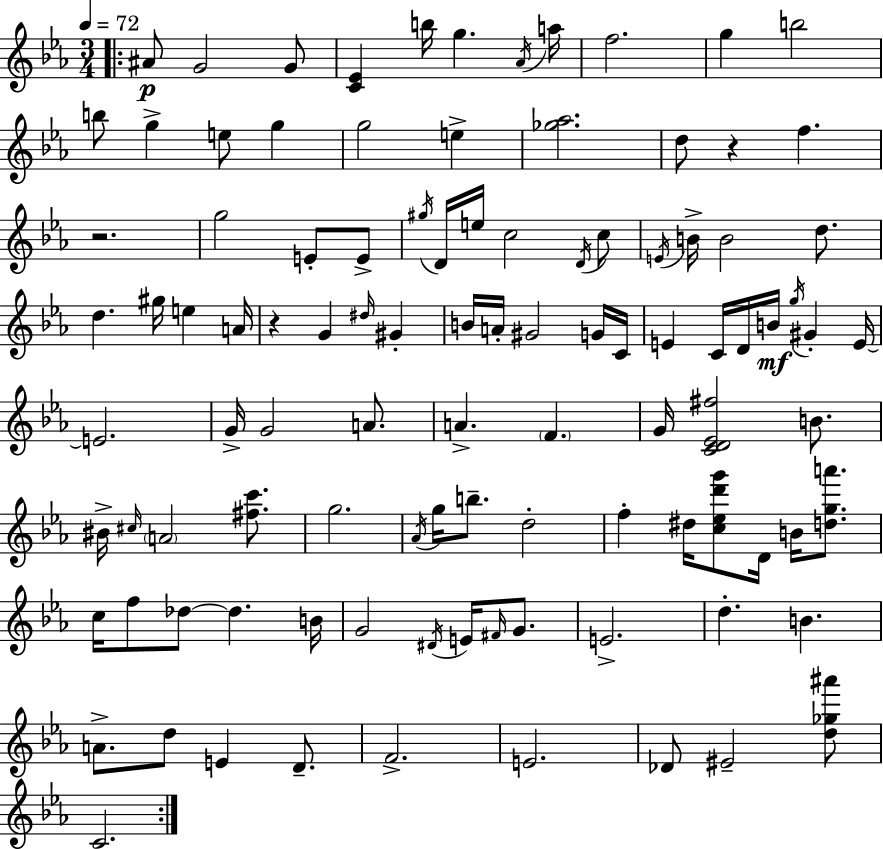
A#4/e G4/h G4/e [C4,Eb4]/q B5/s G5/q. {Ab4/s} A5/s F5/h. G5/q B5/h B5/e G5/q E5/e G5/q G5/h E5/q [Gb5,Ab5]/h. D5/e R/q F5/q. R/h. G5/h E4/e E4/e {G#5/s} D4/s E5/s C5/h {D4/s} C5/e {E4/s} B4/s B4/h D5/e. D5/q. G#5/s E5/q A4/s R/q G4/q {D#5/s} G#4/q B4/s A4/s G#4/h G4/s C4/s E4/q C4/s D4/s B4/s {G5/s} G#4/q E4/s E4/h. G4/s G4/h A4/e. A4/q. F4/q. G4/s [C4,D4,Eb4,F#5]/h B4/e. B#4/s {C#5/s} A4/h [F#5,C6]/e. G5/h. {Ab4/s} G5/s B5/e. D5/h F5/q D#5/s [C5,Eb5,D6,G6]/e D4/s B4/s [D5,G5,A6]/e. C5/s F5/e Db5/e Db5/q. B4/s G4/h {D#4/s} E4/s {F#4/s} G4/e. E4/h. D5/q. B4/q. A4/e. D5/e E4/q D4/e. F4/h. E4/h. Db4/e E#4/h [D5,Gb5,A#6]/e C4/h.